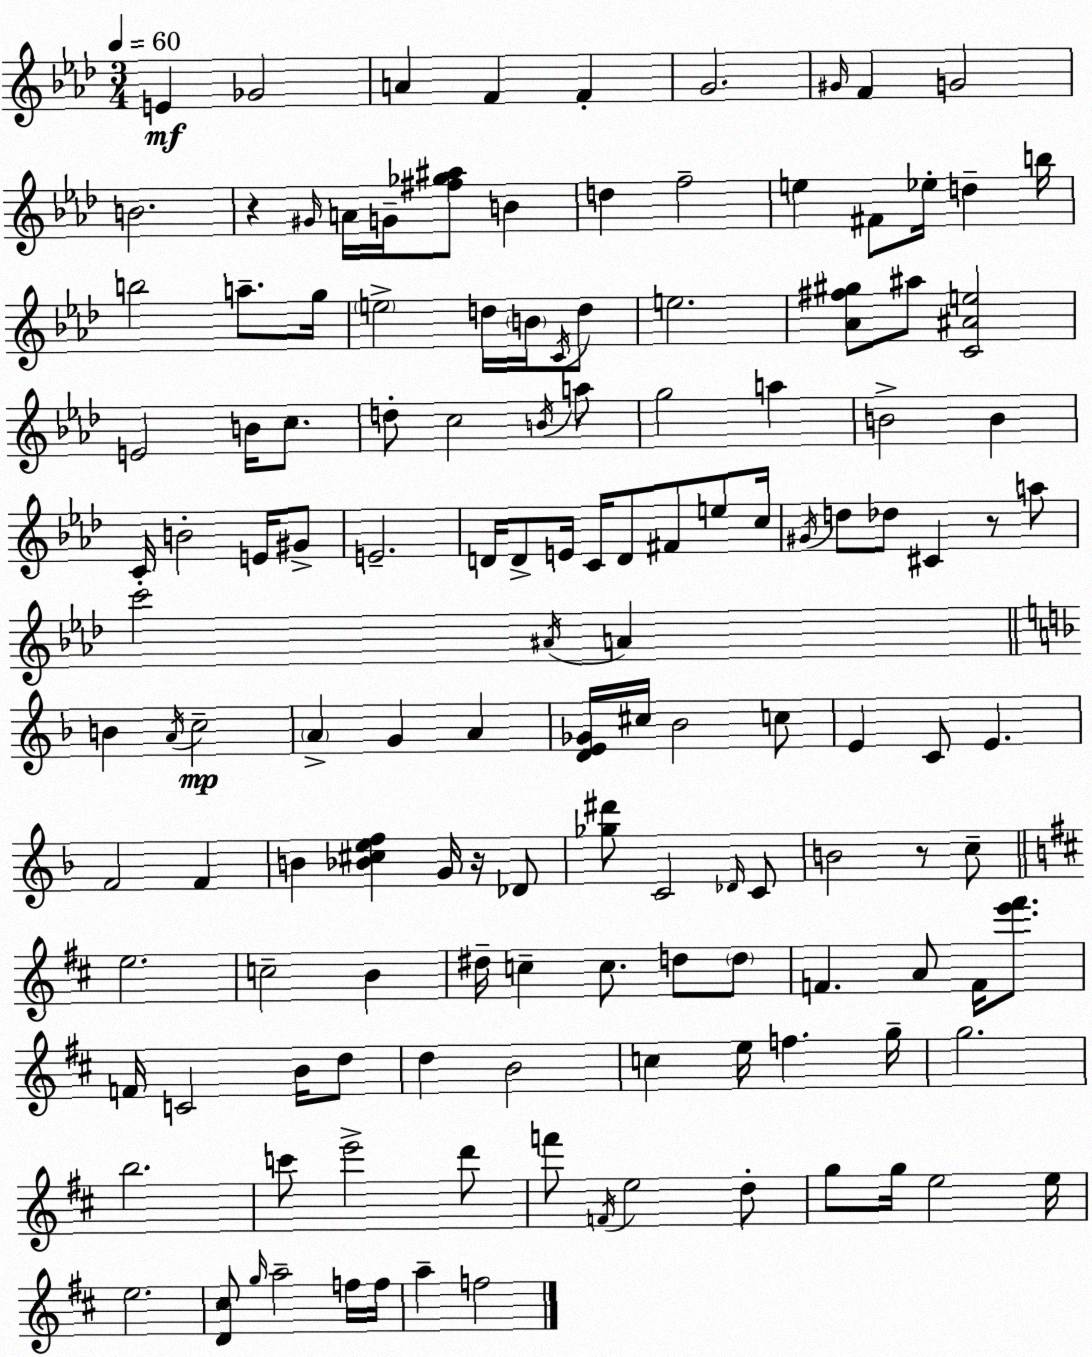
X:1
T:
M:3/4
L:1/8
Q:1/4=60
K:Fm
!mf!=E2 _G4 | =A2 F2 .F2 | G6 | {^G/2} F2 =G4 |
=B6 | z2 {^G/2} =A/2 !tenuto!=G/2 [^f_g^a] =B2 | =d2 !tenuto!f4 | =e2 ^F ._e/2 !tenuto!=d2 =b/2 |
=b4 !tenuto!=a3/2 g/2 | !accent!=e4 =d/2 =B/2 {/C/2} =d | =e6 | [A^f^g] ^a [C^A=e]4 |
=E4 =B/2 c3/2 | .=d c4 {/=B/2} =a | g4 =a2 | !accent!=B4 =B2 |
.C/2 .=B4 =E/2 !accent!^G | !tenuto!=E6 | =D/2 !accent!=D =E/2 C/2 =D ^F =e c/2 | {/^G/2} =d _d ^C2 z =a |
c'4 {/^A/2} =A2 ||
K:Dm
=B2 {/A/2} !mp!!tenuto!c4 | !accent!A2 G2 A2 | [DE_G]/2 ^c/2 B4 =c | E2 C E3 |
F4 F2 | =B2 [_B^cef]2 G/2 z/2 _D | [_g^d'] C4 {_D/2} C | =B4 z !tenuto!c ||
K:D
e6 | !tenuto!=c4 B2 | !tenuto!^d/2 !tenuto!=c2 =c3/2 =d =d | =F3 A =F/2 [e'^f']3/2 |
=F/2 =C4 B/2 d | d2 B4 | =c2 e/2 =f3 !tenuto!g/2 | g6 |
b6 | =c' !accent!e'4 d' | =f' {/=F/2} e4 .d | g g/2 e4 e/2 |
e6 | [Dc] {g/2} !tenuto!a4 =f/2 =f/2 | !tenuto!a2 =f4 |]